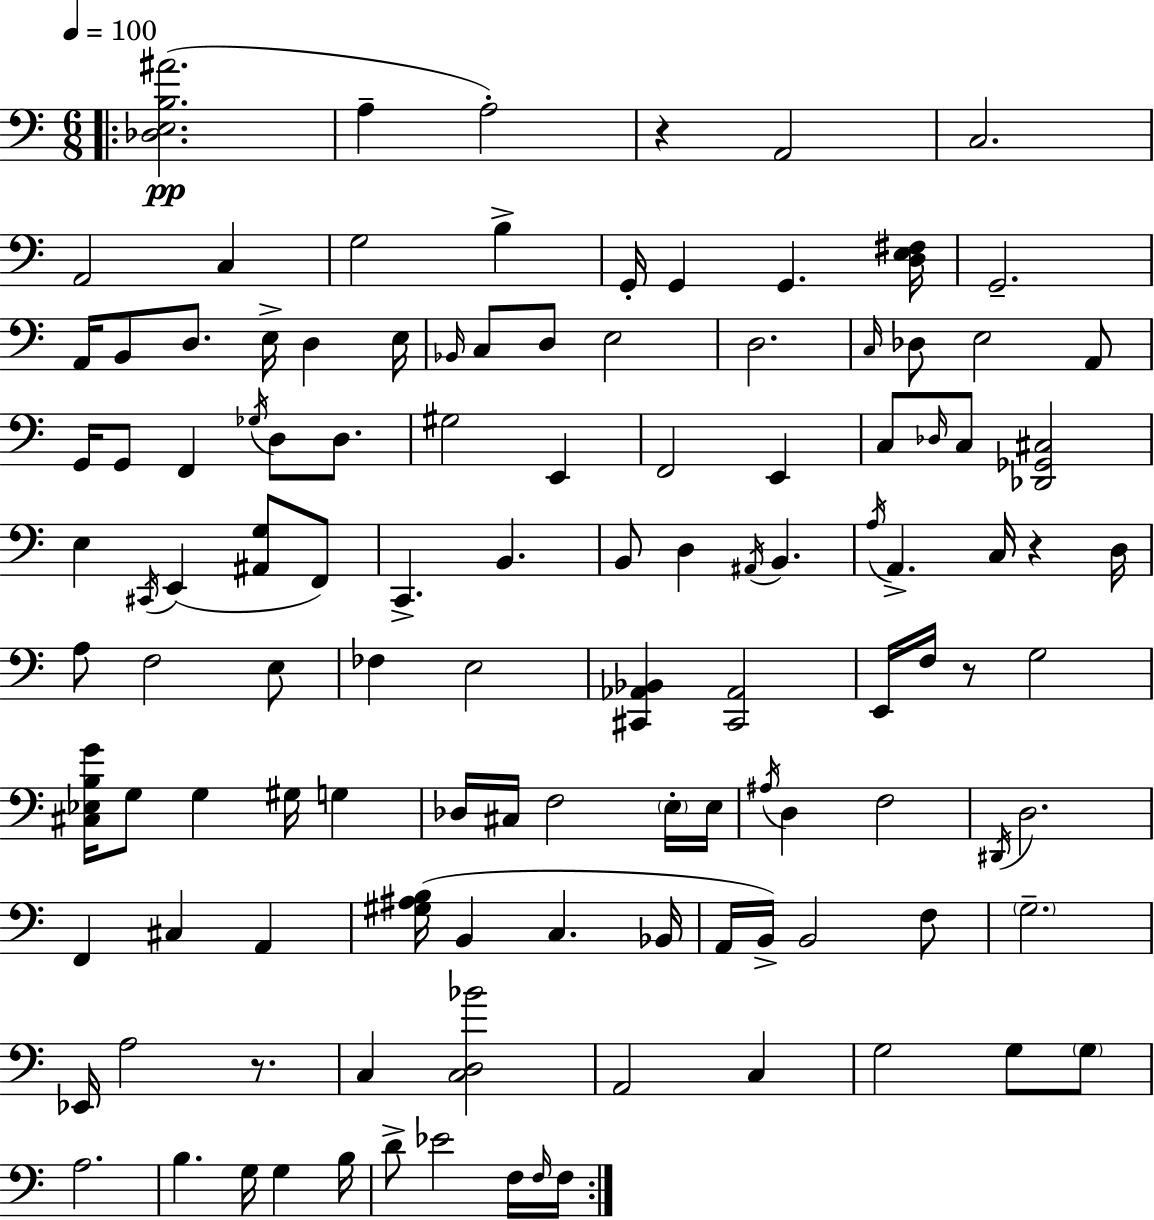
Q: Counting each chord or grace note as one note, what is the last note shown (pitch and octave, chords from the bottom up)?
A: F3